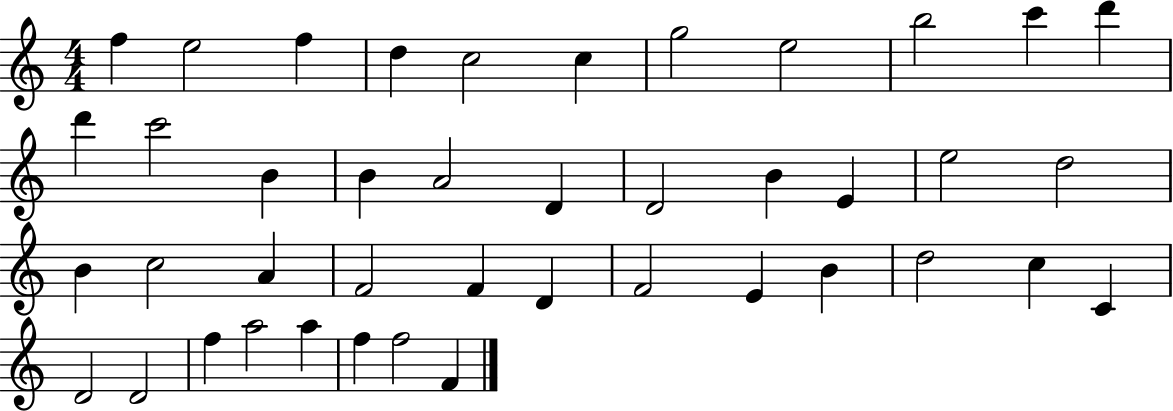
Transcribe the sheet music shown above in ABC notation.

X:1
T:
M:4/4
L:1/8
K:C
f2 e4 f2 | d2 c4 c2 | g4 e4 | b4 c'2 d'2 |
d'2 c'4 B2 | B2 A4 D2 | D4 B2 E2 | e4 d4 |
B2 c4 A2 | F4 F2 D2 | F4 E2 B2 | d4 c2 C2 |
D4 D4 | f2 a4 a2 | f2 f4 F2 |]